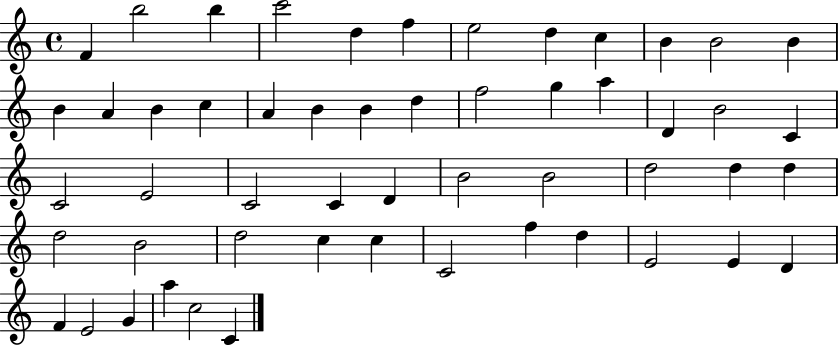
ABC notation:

X:1
T:
M:C
L:1/8
K:C
F2 b4 b2 | c'4 d2 f2 | e4 d2 c2 | B2 B4 B2 |
B2 A2 B2 c2 | A2 B2 B2 d2 | f4 g2 a2 | D2 B4 C2 |
C4 E4 | C4 C2 D2 | B4 B4 | d4 d2 d2 |
d4 B4 | d4 c2 c2 | C4 f2 d2 | E4 E2 D2 |
F2 E4 G2 | a2 c4 C2 |]